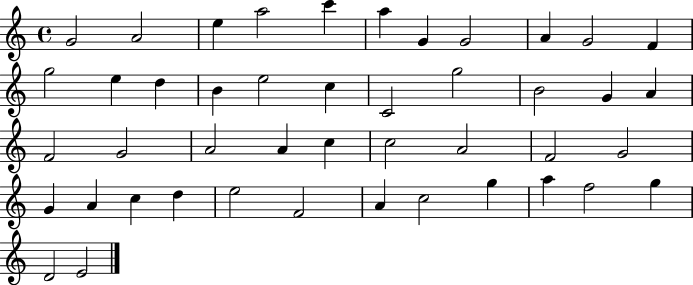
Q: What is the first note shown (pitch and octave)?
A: G4